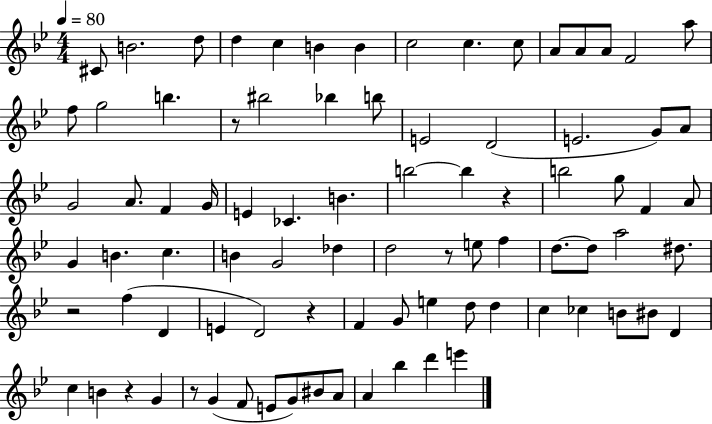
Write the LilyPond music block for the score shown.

{
  \clef treble
  \numericTimeSignature
  \time 4/4
  \key bes \major
  \tempo 4 = 80
  cis'8 b'2. d''8 | d''4 c''4 b'4 b'4 | c''2 c''4. c''8 | a'8 a'8 a'8 f'2 a''8 | \break f''8 g''2 b''4. | r8 bis''2 bes''4 b''8 | e'2 d'2( | e'2. g'8) a'8 | \break g'2 a'8. f'4 g'16 | e'4 ces'4. b'4. | b''2~ b''4 r4 | b''2 g''8 f'4 a'8 | \break g'4 b'4. c''4. | b'4 g'2 des''4 | d''2 r8 e''8 f''4 | d''8.~ d''8 a''2 dis''8. | \break r2 f''4( d'4 | e'4 d'2) r4 | f'4 g'8 e''4 d''8 d''4 | c''4 ces''4 b'8 bis'8 d'4 | \break c''4 b'4 r4 g'4 | r8 g'4( f'8 e'8 g'8) bis'8 a'8 | a'4 bes''4 d'''4 e'''4 | \bar "|."
}